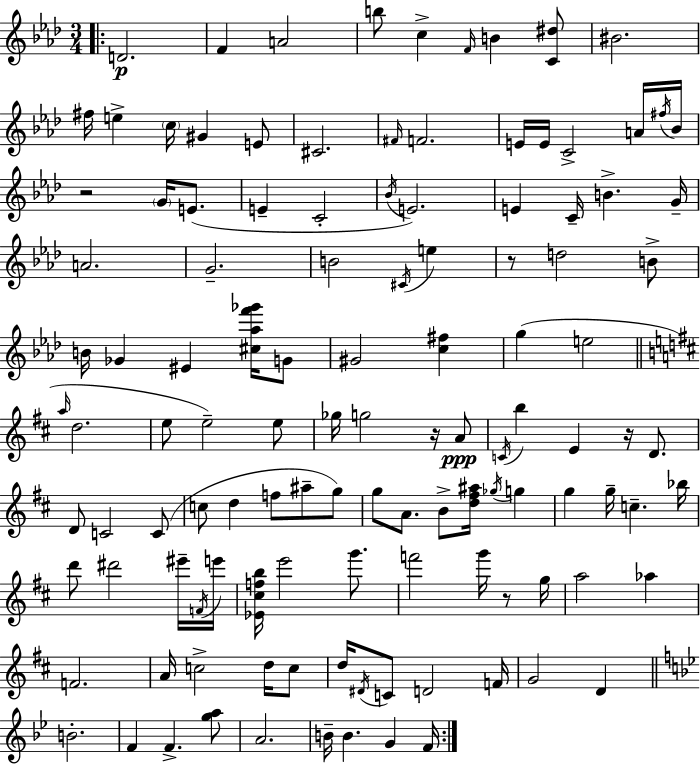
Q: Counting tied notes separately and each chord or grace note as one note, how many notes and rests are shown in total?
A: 118